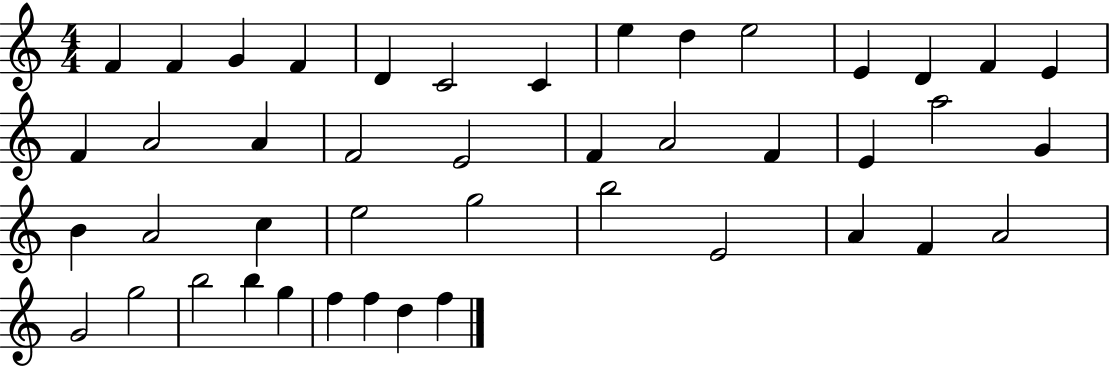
X:1
T:
M:4/4
L:1/8
K:C
F2 F2 G2 F2 | D2 C4 C2 | e2 d2 e4 | E2 D2 F2 E2 |
F2 A4 A2 | F4 E4 | F2 A4 F2 | E2 a4 G2 |
B2 A4 c2 | e4 g4 | b4 E4 | A2 F2 A4 |
G4 g4 | b4 b2 g2 | f2 f2 d2 f2 |]